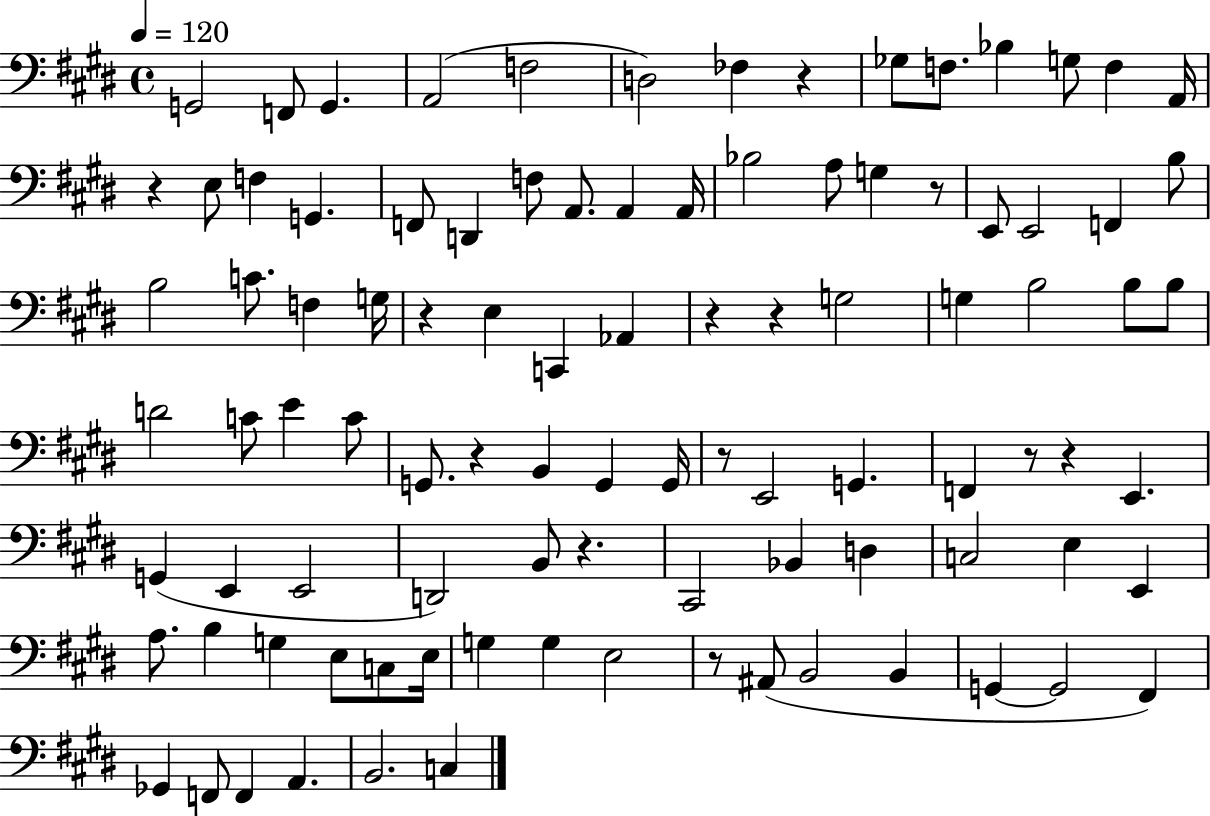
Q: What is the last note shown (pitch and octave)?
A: C3